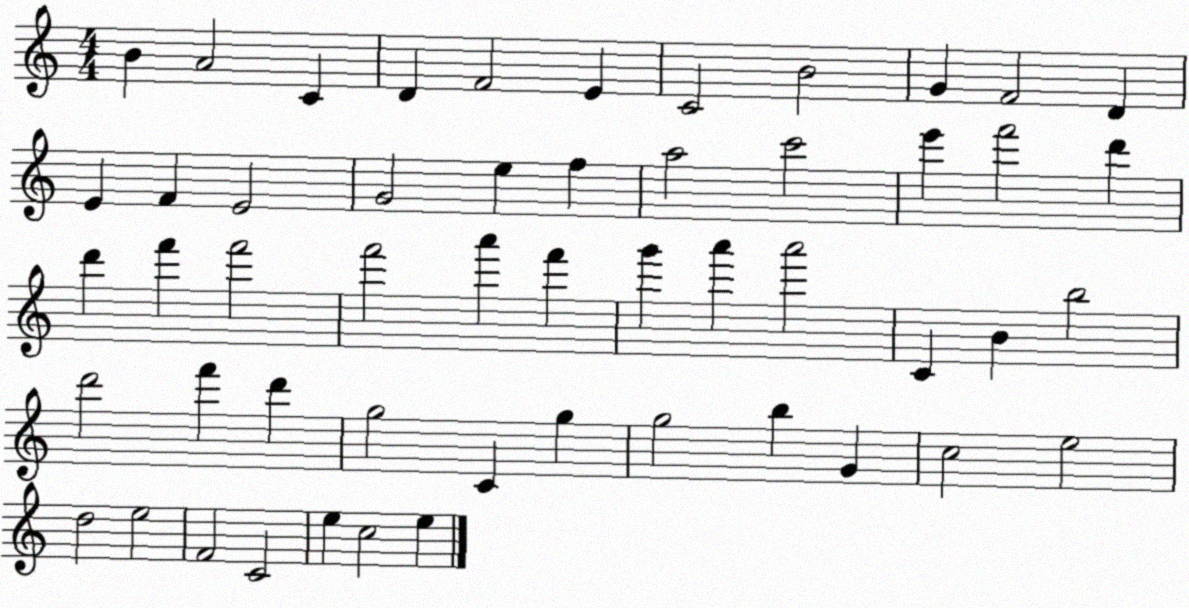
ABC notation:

X:1
T:
M:4/4
L:1/8
K:C
B2 A4 C2 | D2 F4 E2 | C4 B4 | G2 F4 D2 |
E2 F2 E4 | G4 e2 f2 | a4 c'4 | e'2 f'4 d'2 |
d'2 f'2 f'4 | f'4 a'2 f'2 | g'2 a'2 a'4 | C2 B2 b4 |
d'4 f'2 d'2 | g4 C2 g2 | g4 b2 G2 | c4 e4 |
d4 e4 | F4 C4 | e2 c4 e2 |]